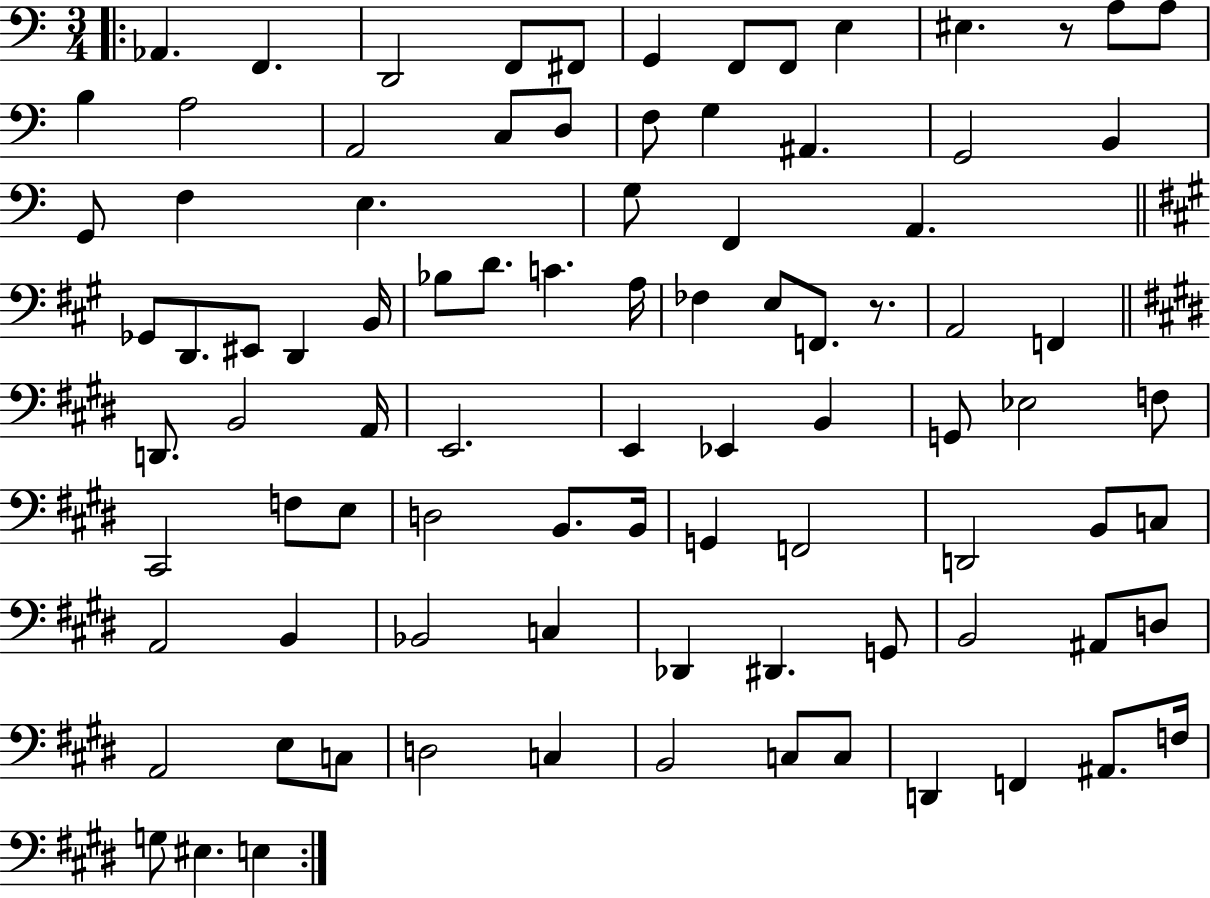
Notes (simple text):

Ab2/q. F2/q. D2/h F2/e F#2/e G2/q F2/e F2/e E3/q E#3/q. R/e A3/e A3/e B3/q A3/h A2/h C3/e D3/e F3/e G3/q A#2/q. G2/h B2/q G2/e F3/q E3/q. G3/e F2/q A2/q. Gb2/e D2/e. E#2/e D2/q B2/s Bb3/e D4/e. C4/q. A3/s Fb3/q E3/e F2/e. R/e. A2/h F2/q D2/e. B2/h A2/s E2/h. E2/q Eb2/q B2/q G2/e Eb3/h F3/e C#2/h F3/e E3/e D3/h B2/e. B2/s G2/q F2/h D2/h B2/e C3/e A2/h B2/q Bb2/h C3/q Db2/q D#2/q. G2/e B2/h A#2/e D3/e A2/h E3/e C3/e D3/h C3/q B2/h C3/e C3/e D2/q F2/q A#2/e. F3/s G3/e E#3/q. E3/q